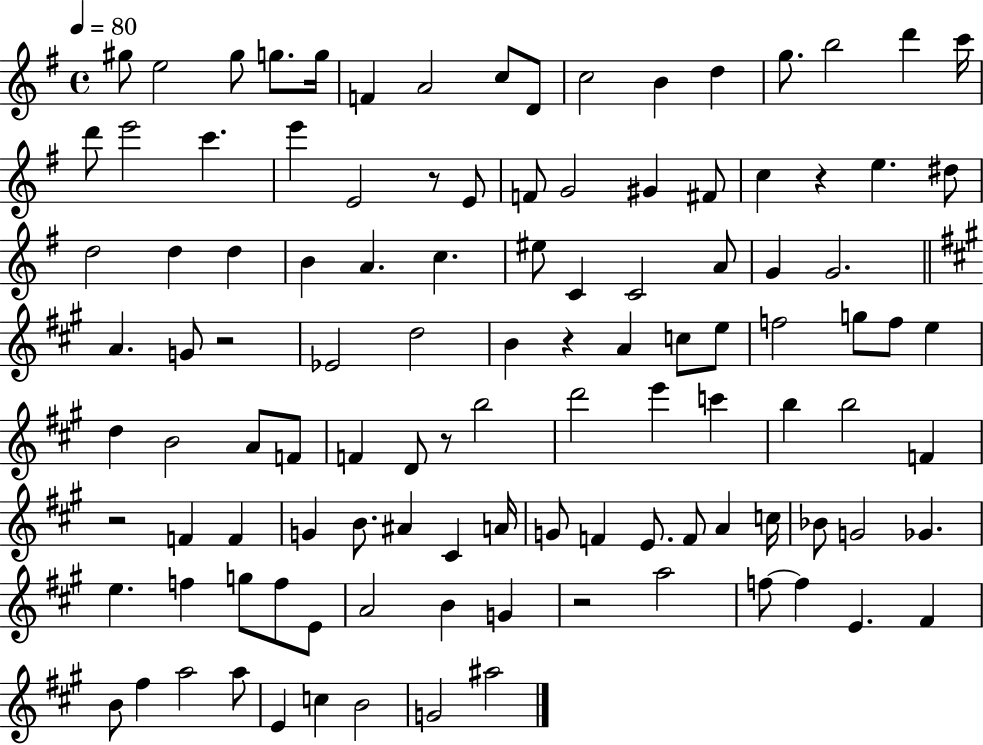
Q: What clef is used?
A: treble